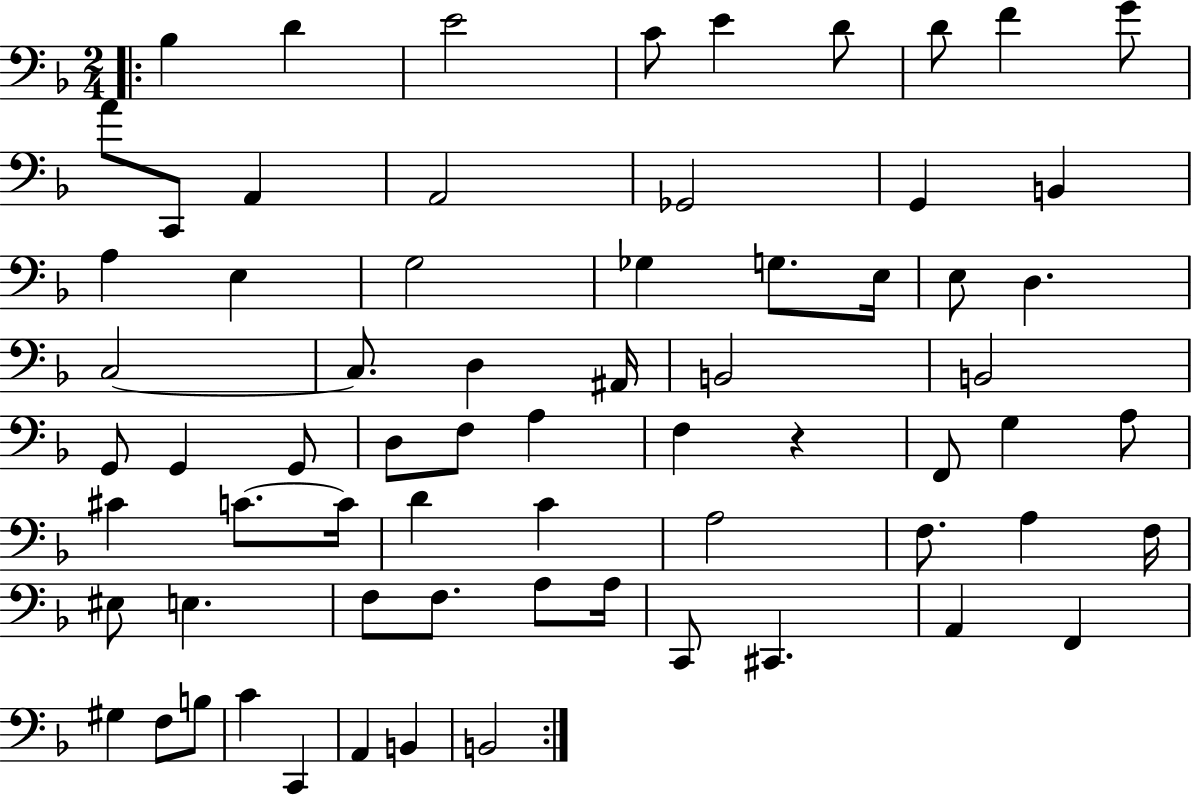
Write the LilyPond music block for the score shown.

{
  \clef bass
  \numericTimeSignature
  \time 2/4
  \key f \major
  \repeat volta 2 { \bar ".|:" bes4 d'4 | e'2 | c'8 e'4 d'8 | d'8 f'4 g'8 | \break a'8 c,8 a,4 | a,2 | ges,2 | g,4 b,4 | \break a4 e4 | g2 | ges4 g8. e16 | e8 d4. | \break c2~ | c8. d4 ais,16 | b,2 | b,2 | \break g,8 g,4 g,8 | d8 f8 a4 | f4 r4 | f,8 g4 a8 | \break cis'4 c'8.~ c'16 | d'4 c'4 | a2 | f8. a4 f16 | \break eis8 e4. | f8 f8. a8 a16 | c,8 cis,4. | a,4 f,4 | \break gis4 f8 b8 | c'4 c,4 | a,4 b,4 | b,2 | \break }
}